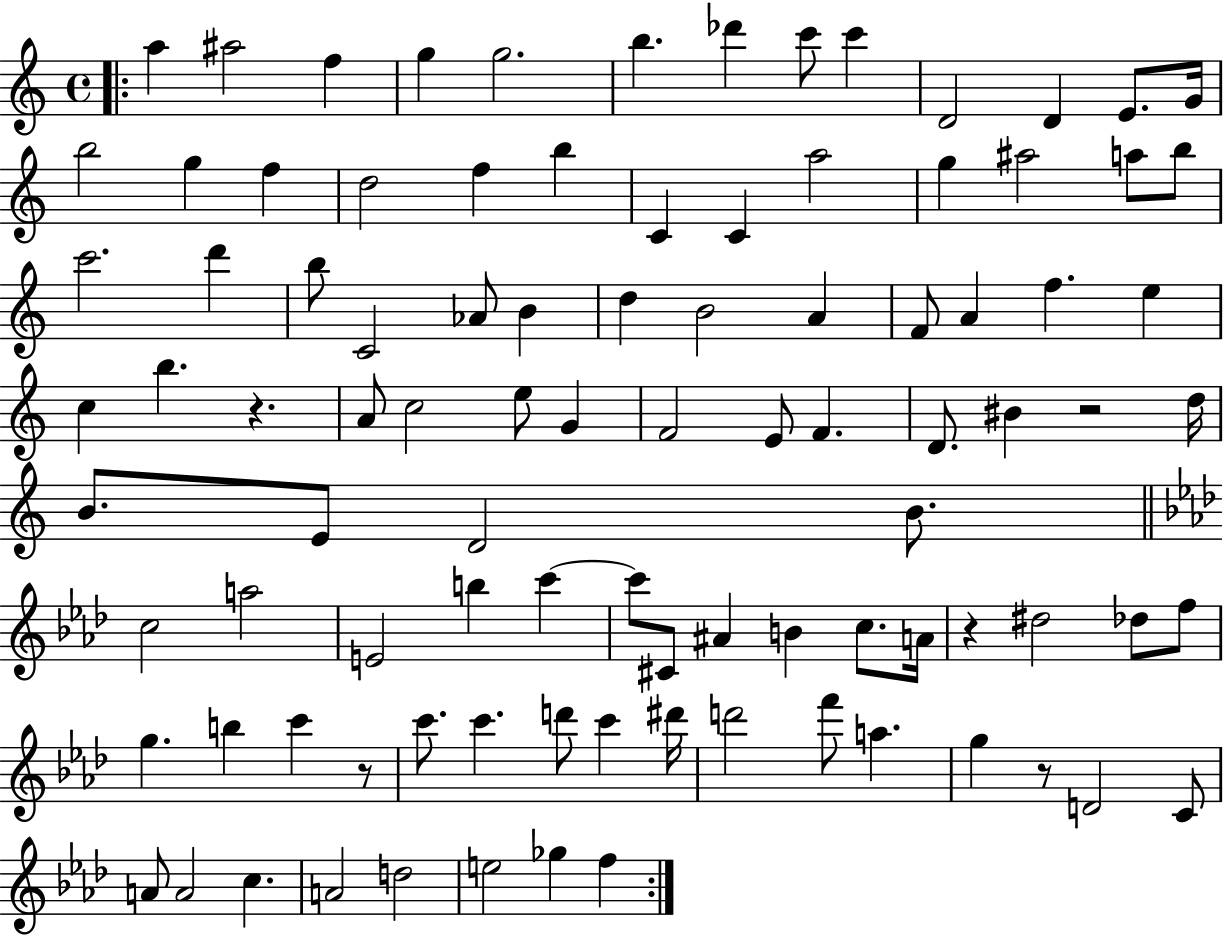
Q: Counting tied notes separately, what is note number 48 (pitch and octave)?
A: F4